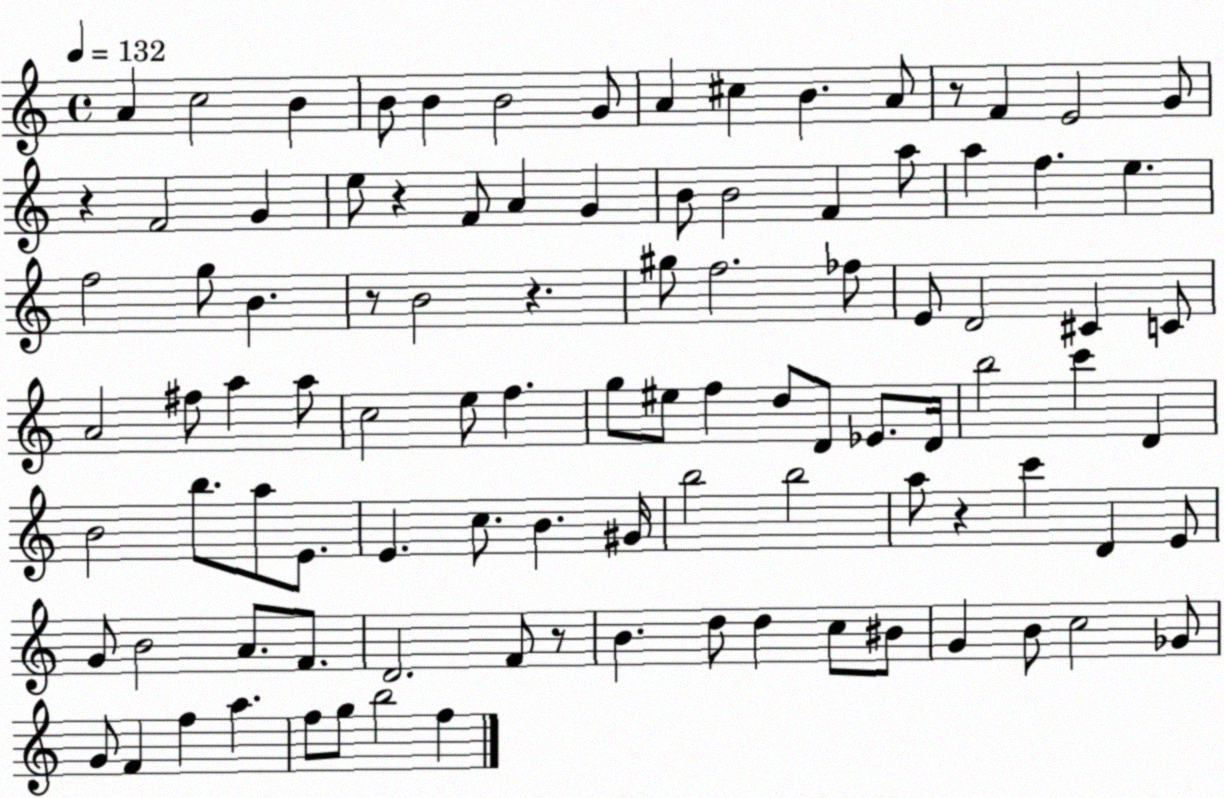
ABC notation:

X:1
T:
M:C
L:1/8
Q:1/4=132
K:C
A2 c4 B2 | B B2 B4 G | A2 ^c2 B3 A | z F2 E4 G |
z2 F4 G2 | e z2 F A2 G2 | B B4 F2 a | a2 f3 e3 |
f4 g B3 | z B4 z3 | ^g f6 _f | E D4 ^C2 =C |
A4 ^f a2 a | c4 e f3 | g ^e f2 d D _E3/2 D/2 | b4 c'2 D2 |
B4 b3/2 a E3/2 | E3 c3/2 B3 ^G/2 | b4 b4 | a z2 c'2 D2 E |
G B4 A3/2 F3/2 | D6 F z | B3 d d2 c ^B | G2 B c4 _G |
G F2 f2 a3 | f g b4 f2 |]